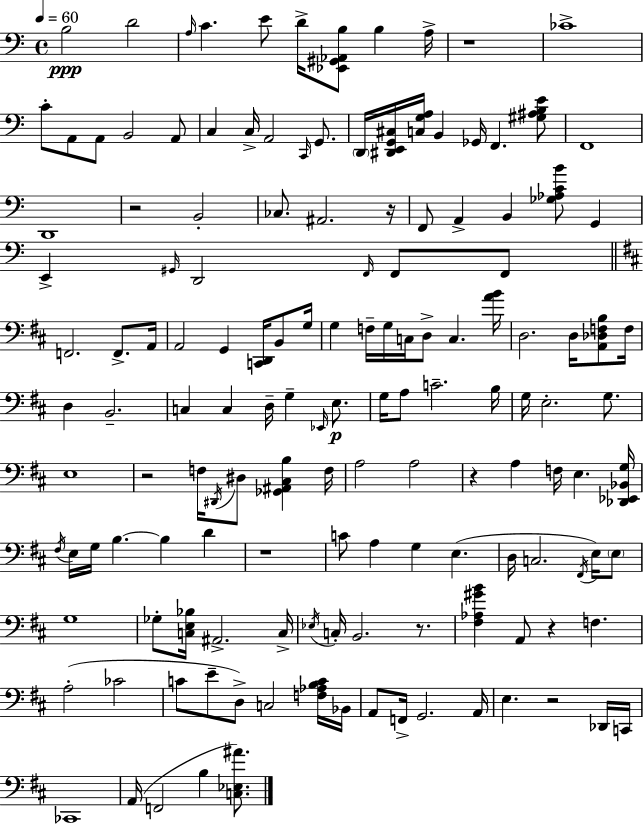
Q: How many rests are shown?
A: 9